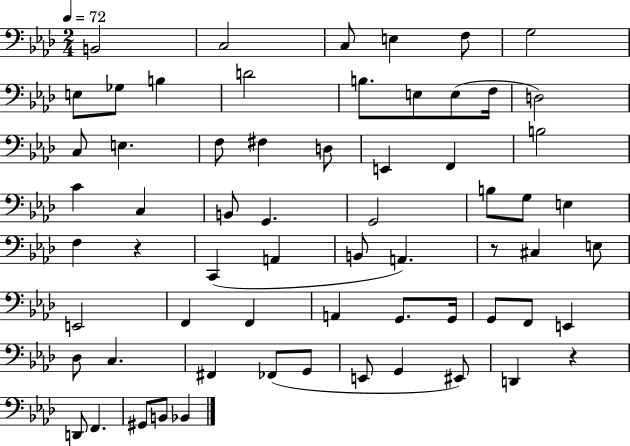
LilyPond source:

{
  \clef bass
  \numericTimeSignature
  \time 2/4
  \key aes \major
  \tempo 4 = 72
  b,2 | c2 | c8 e4 f8 | g2 | \break e8 ges8 b4 | d'2 | b8. e8 e8( f16 | d2) | \break c8 e4. | f8 fis4 d8 | e,4 f,4 | b2 | \break c'4 c4 | b,8 g,4. | g,2 | b8 g8 e4 | \break f4 r4 | c,4( a,4 | b,8 a,4.) | r8 cis4 e8 | \break e,2 | f,4 f,4 | a,4 g,8. g,16 | g,8 f,8 e,4 | \break des8 c4. | fis,4 fes,8( g,8 | e,8 g,4 eis,8) | d,4 r4 | \break d,8 f,4. | gis,8 b,8 bes,4 | \bar "|."
}